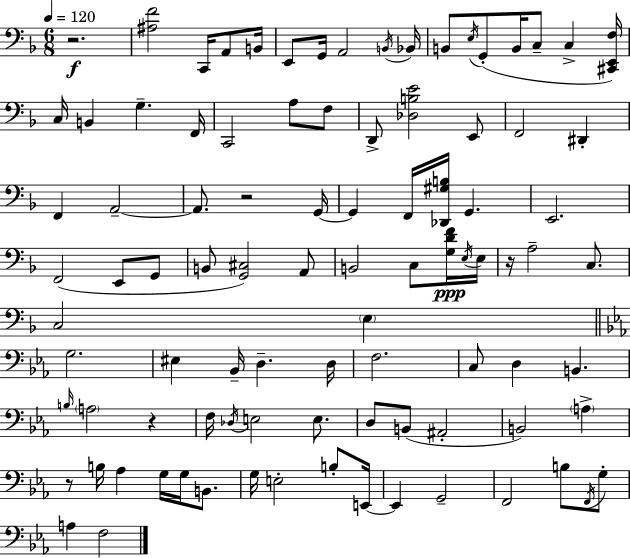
R/h. [A#3,F4]/h C2/s A2/e B2/s E2/e G2/s A2/h {B2/s} Bb2/s B2/e {E3/s} G2/e B2/s C3/e C3/q [C#2,E2,F3]/s C3/s B2/q G3/q. F2/s C2/h A3/e F3/e D2/e [Db3,B3,E4]/h E2/e F2/h D#2/q F2/q A2/h A2/e. R/h G2/s G2/q F2/s [Db2,G#3,B3]/s G2/q. E2/h. F2/h E2/e G2/e B2/e [G2,C#3]/h A2/e B2/h C3/e [G3,D4,F4]/s {E3/s} E3/s R/s A3/h C3/e. C3/h E3/q G3/h. E#3/q Bb2/s D3/q. D3/s F3/h. C3/e D3/q B2/q. {B3/s} A3/h R/q F3/s {Db3/s} E3/h E3/e. D3/e B2/e A#2/h B2/h A3/q R/e B3/s Ab3/q G3/s G3/s B2/e. G3/s E3/h B3/e E2/s E2/q G2/h F2/h B3/e {F2/s} G3/e A3/q F3/h